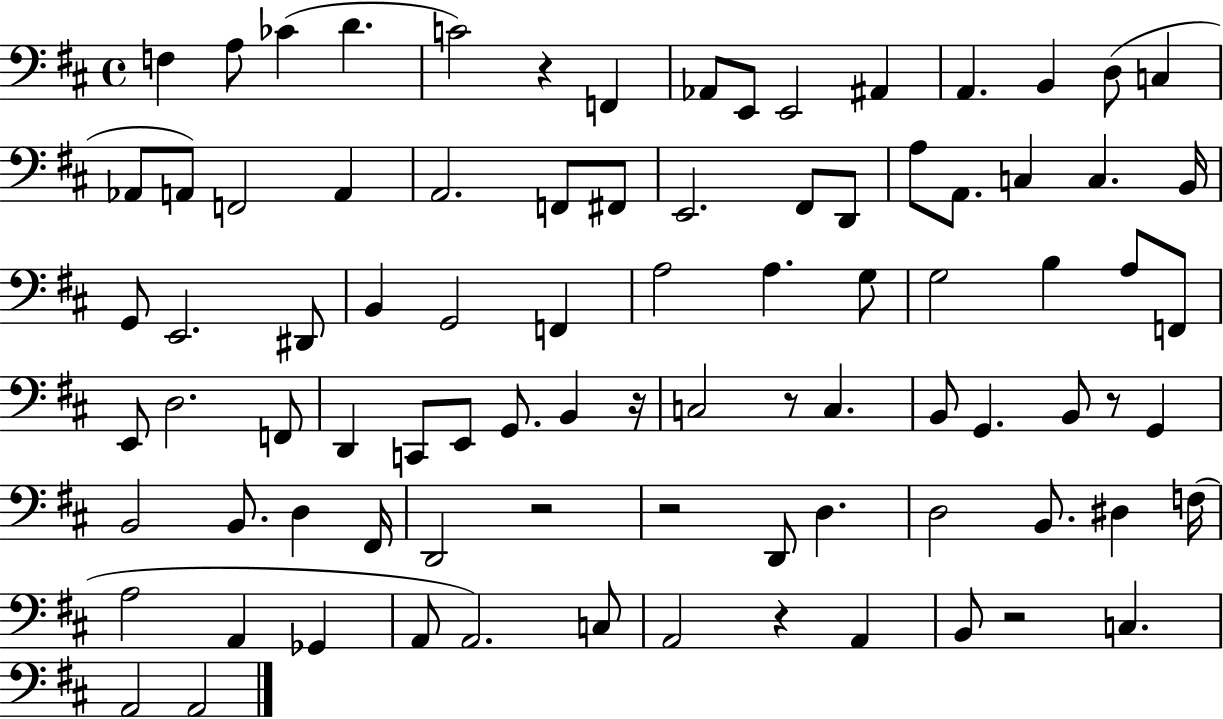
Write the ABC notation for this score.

X:1
T:
M:C
L:1/8
K:D clef=bass
=F,2 A, (_C2 D3 | =C4) z2 =F,,2 | _A,, E,, E,,4 ^A,,2 | A,,3 B,,2 (D, =C,2 |
_A,, =A,,) =F,,4 =A,,2 | A,,6 =F,, ^F,, | E,,6 F,, D,, | A, A,,3/2 =C,2 =C,3 B,,/2 |
G,, E,,6 ^D,, | B,,2 G,,4 =F,,2 | A,4 A,3 G, | G,4 B,2 A, =F,, |
E,, D,6 =F,, | D,,2 =C,, E,, G,,3/2 B,,2 z/2 | =C,4 z =C,3 | B,, G,,3 B,, z G,,2 |
B,,4 B,,3/2 D,2 F,,/2 | D,,4 z4 | z4 D,, D,3 | D,4 B,,3/2 ^D,2 (=F,/2 |
A,4 A,,2 _G,,2 | A,, A,,6) =C, | A,,4 z2 A,,2 | B,, z4 =C,3 |
A,,4 A,,4 |]